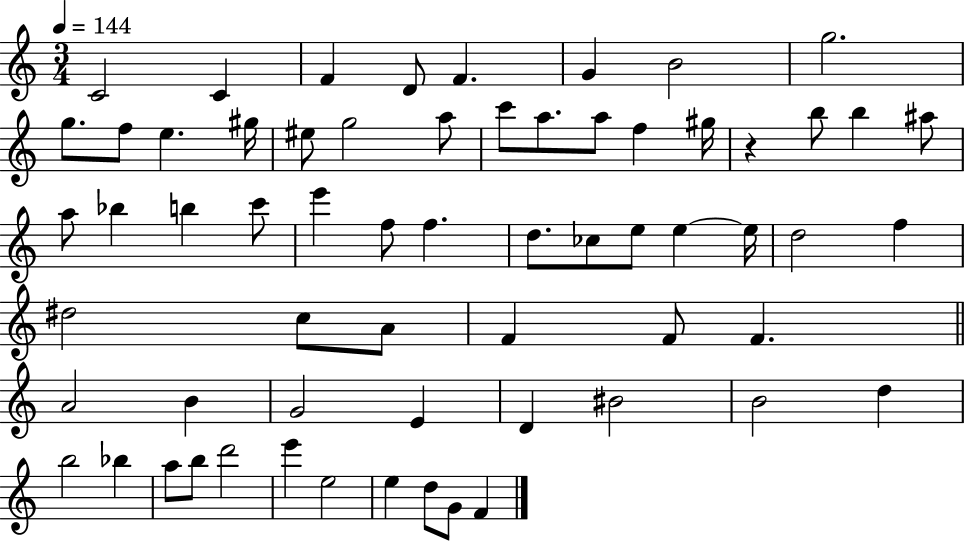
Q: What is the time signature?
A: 3/4